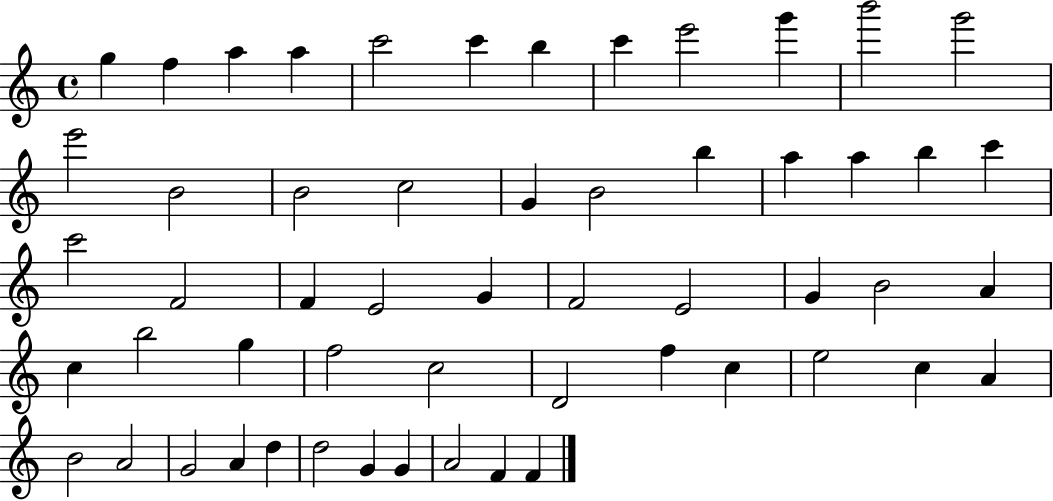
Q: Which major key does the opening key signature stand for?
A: C major